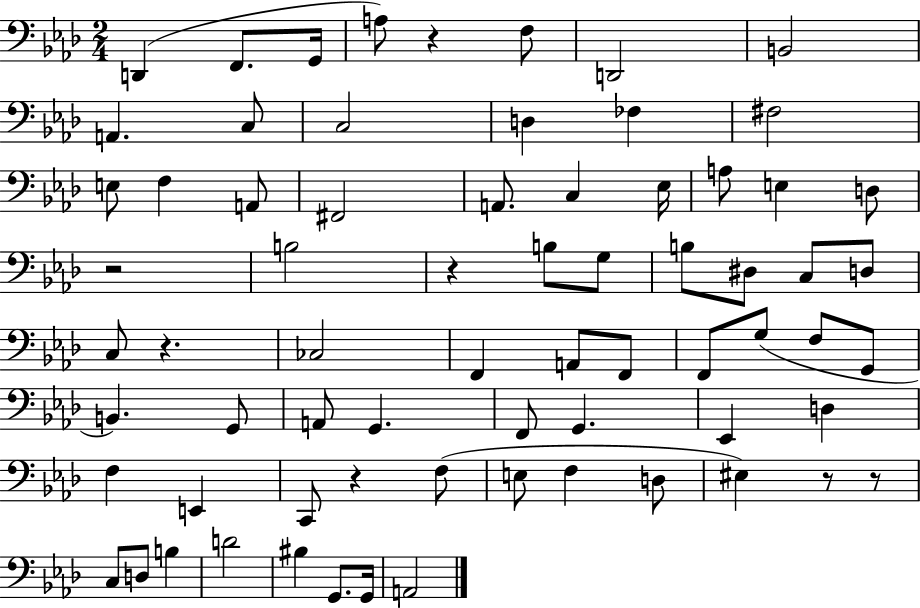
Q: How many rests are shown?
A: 7